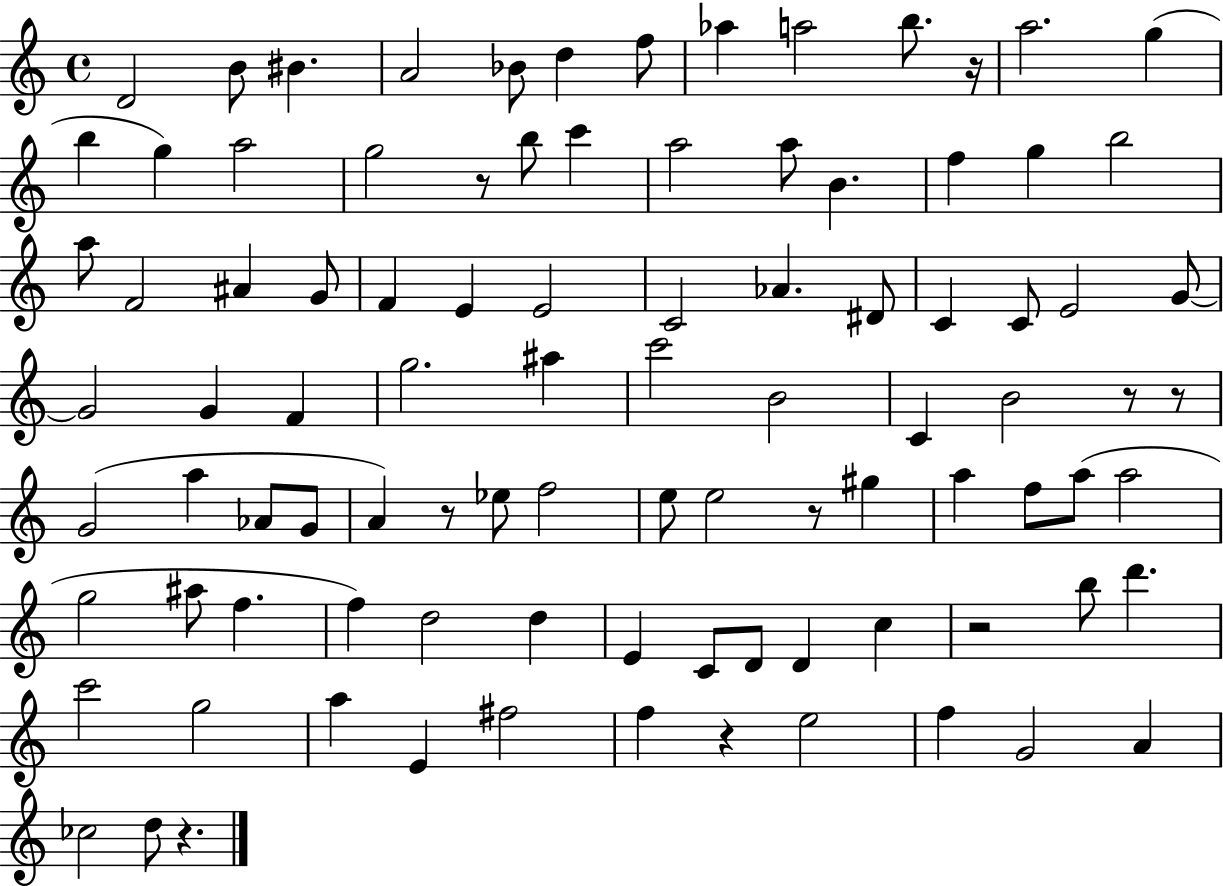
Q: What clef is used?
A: treble